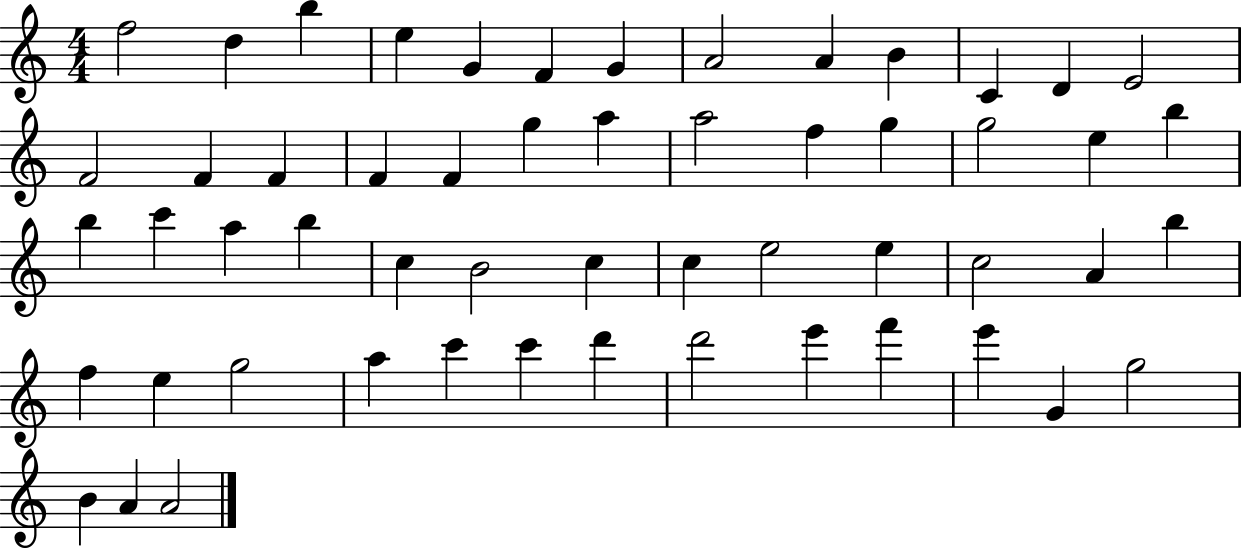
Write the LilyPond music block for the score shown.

{
  \clef treble
  \numericTimeSignature
  \time 4/4
  \key c \major
  f''2 d''4 b''4 | e''4 g'4 f'4 g'4 | a'2 a'4 b'4 | c'4 d'4 e'2 | \break f'2 f'4 f'4 | f'4 f'4 g''4 a''4 | a''2 f''4 g''4 | g''2 e''4 b''4 | \break b''4 c'''4 a''4 b''4 | c''4 b'2 c''4 | c''4 e''2 e''4 | c''2 a'4 b''4 | \break f''4 e''4 g''2 | a''4 c'''4 c'''4 d'''4 | d'''2 e'''4 f'''4 | e'''4 g'4 g''2 | \break b'4 a'4 a'2 | \bar "|."
}